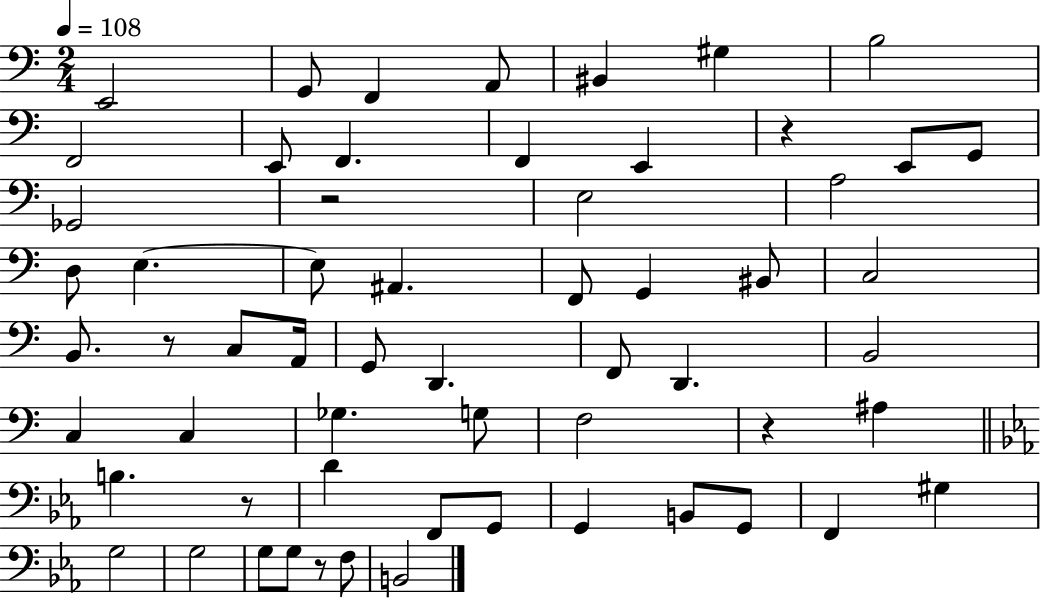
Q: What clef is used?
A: bass